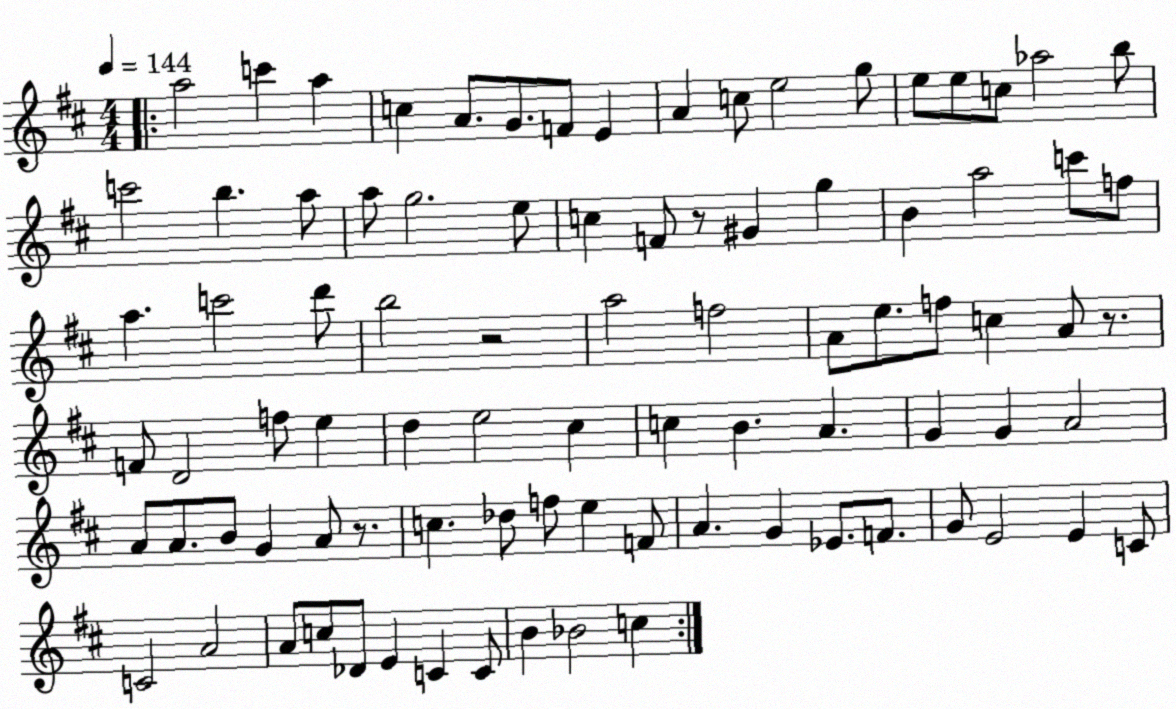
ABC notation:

X:1
T:
M:4/4
L:1/8
Q:1/4=144
K:D
|: a4 =c'2 a2 | =c2 A3/2 G3/2 =F E2 | A2 =c e4 g | e e =c _a4 b |
=c'4 b3 a | a g6 e | =c2 =F z ^G2 =g2 | B2 a4 =c' =f |
a3 =c'4 d' | b4 z4 | a4 =f4 | A e3/2 =f =c2 A z3/2 |
=F D4 =f e2 | d2 e4 c2 | =c2 B3 A3 | G2 G2 A4 |
A A3/2 B G2 A z3/2 | =c3 _d =f e2 =F | A3 G2 _E3/2 =F3/2 | G E4 E2 =C |
=C4 A4 | A =c _D E2 =C2 =C | B2 _B4 =c2 :|